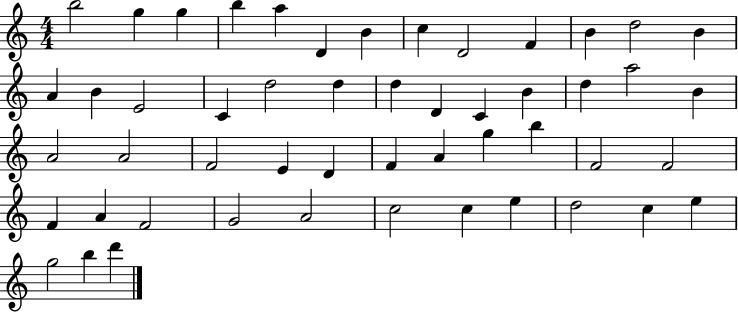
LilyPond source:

{
  \clef treble
  \numericTimeSignature
  \time 4/4
  \key c \major
  b''2 g''4 g''4 | b''4 a''4 d'4 b'4 | c''4 d'2 f'4 | b'4 d''2 b'4 | \break a'4 b'4 e'2 | c'4 d''2 d''4 | d''4 d'4 c'4 b'4 | d''4 a''2 b'4 | \break a'2 a'2 | f'2 e'4 d'4 | f'4 a'4 g''4 b''4 | f'2 f'2 | \break f'4 a'4 f'2 | g'2 a'2 | c''2 c''4 e''4 | d''2 c''4 e''4 | \break g''2 b''4 d'''4 | \bar "|."
}